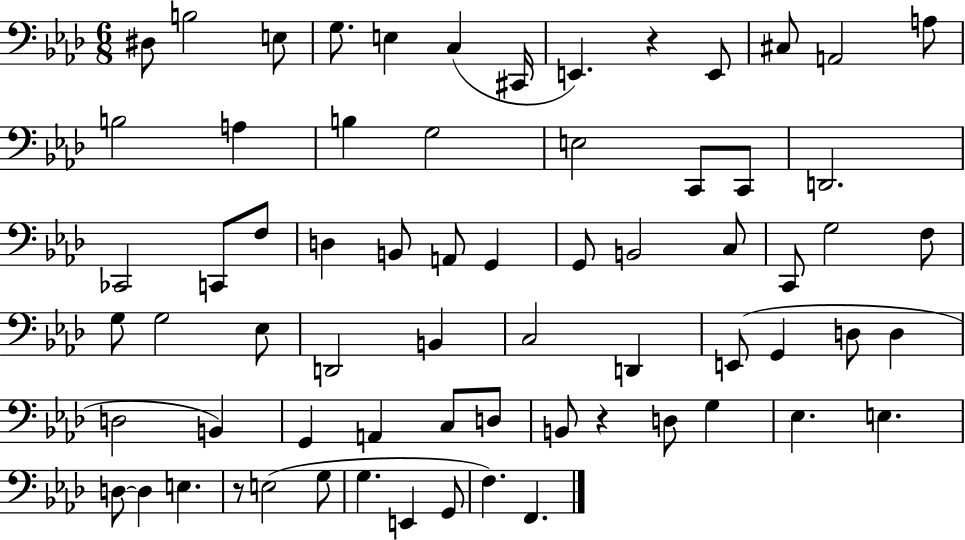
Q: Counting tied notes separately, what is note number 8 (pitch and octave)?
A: E2